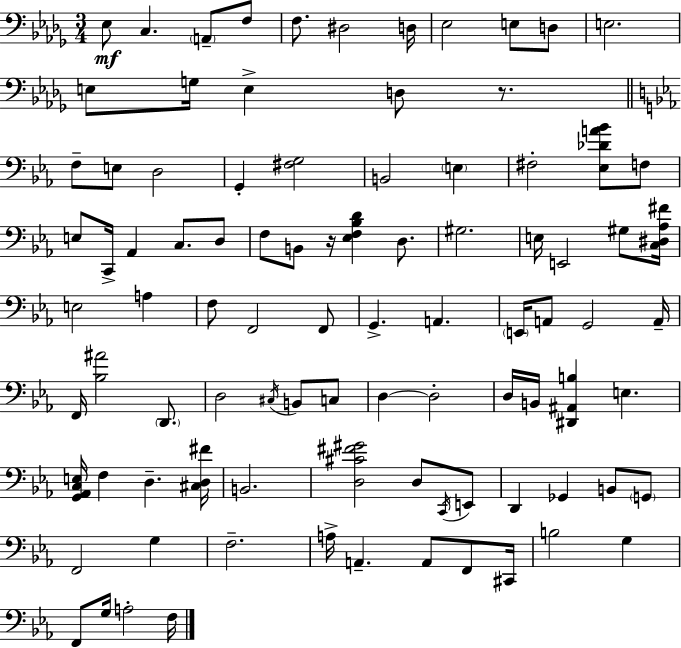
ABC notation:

X:1
T:
M:3/4
L:1/8
K:Bbm clef=bass
!mf!E, C,3 !tenuto!=A,, F, | F,3/2 ^D,4 =D,/2 | E,4 =E, =D, | =E,6 |
=E, =G,/2 !accent!=E,2 =D, z3/2 ||
K:Eb clef=bass
!tenuto!F, =E, D,4 | .G,,2 [^F,G,]4 | =B,,4 =E,2 | .^F,4 [E,_D=AB] =F, |
=E, !accent!C,,/2 A,,2 C,3/2 D, | F, =B,, z/2 [E,F,_B,D]2 D,3/2 | ^G,6 | =E,/2 =E,,4 ^G, [C,^D,A,^F]/2 |
=E,4 =A,2 | F, F,,4 F,, | !accent!G,,3 =A,,3 | =E,,/2 =A,, G,,4 !tenuto!=A,,/2 |
F,,/2 [B,^A]4 D,,3/2 | D,4 {/^C,/2} =B,, =C, | D,2- .D,4 | D,/2 =B,,/2 [^D,,^A,,=B,]2 =E,3 |
[G,,A,,C,=E,]/2 F,2 !tenuto!D,3 [^C,D,^F]/2 | =B,,6 | [D,^C^F^G]4 D, {/=C,,/2} =E,, | D,,2 _G,,2 =B,, =G,, |
F,,4 G,2 | !tenuto!F,6 | !accent!=A,/2 !tenuto!=A,,3 =A,, F,, ^C,,/2 | =B,4 G,2 |
F,, G,/2 .=A,4 F,/2 |]